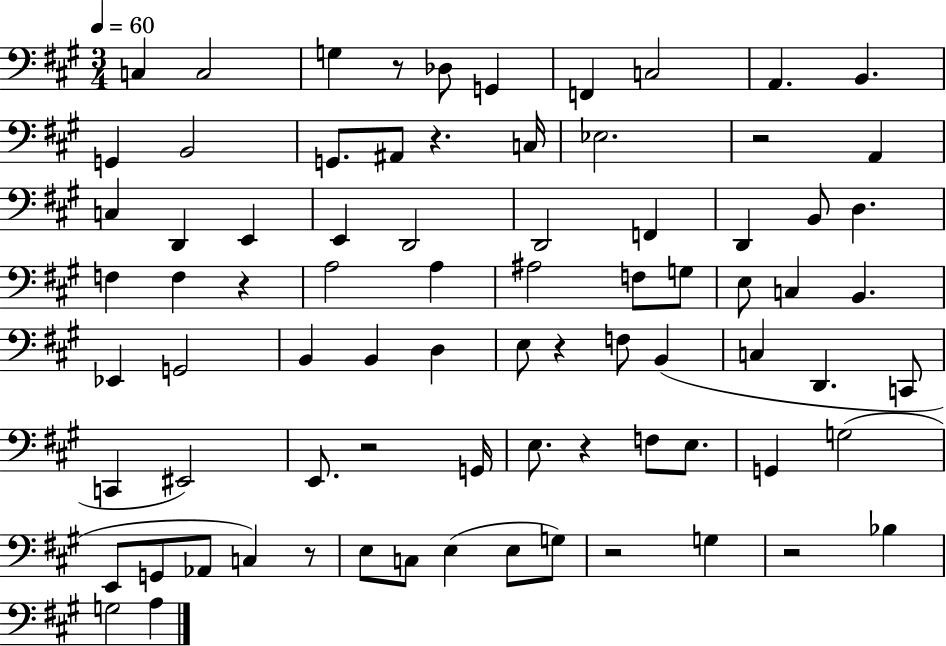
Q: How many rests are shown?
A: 10